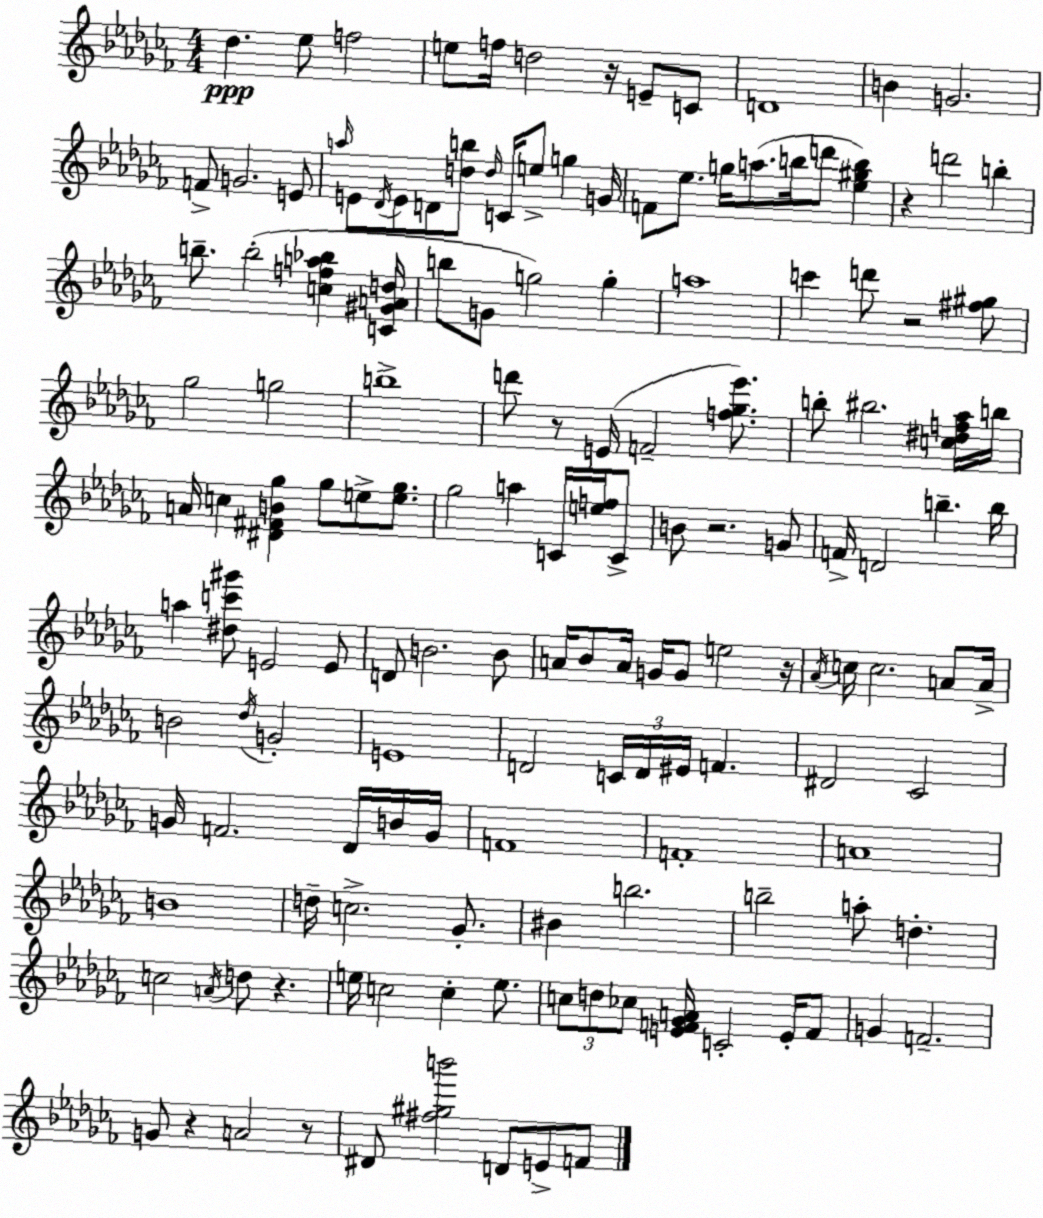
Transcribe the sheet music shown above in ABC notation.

X:1
T:
M:4/4
L:1/8
K:Abm
!ppp!d3 e =f4 | =e =f/2 =d4 z/2 !tenuto!=E =C | =D8 | =B2 =G6 |
!accent!=F =G6 =E | {=a/2} =E {/D/2} =E =D [=d=b] {=d/2} =C/2 !accent!=e =g2 =G/2 | =F e3/2 =g/2 (=a3/2 =b/2 =d' [e^g=b]2) | z2 =d'4 .=b2 |
!tenuto!=b3/2 (.=b4 [=c=f=a_b]2 [=C^G=A=d]/2 | =b =G =g4) .=g2 | =a8 | =c'2 =d' z4 [^f^g] |
g4 =g4 | !accent!=b8 | =d' z (=E/2 !tenuto!=F4 [=fg_e']3/2) | .=b ^b6 [=c^d=fa]/2 =b/2 |
=A/2 =c2 [^D^F=Bg]2 g !accent!=e [=eg]3/2 | g4 =a2 =C/2 [=e=f]/2 !accent!=C | =B z6 =G | !accent!=F/2 =D4 !tenuto!=b3 =b/2 |
=a2 [^d=c'^g'] =E4 =E | =D =B6 =B | =A/2 B =A/2 =G/2 =G =e4 z/2 | {/A/2} =c/2 =c6 =A !accent!=A/2 |
=B4 {/d/2} .=G4 | =E8 | =D4 (3=C/2 =D/2 ^E/2 =F3 | ^D4 C4 |
=G/2 =F6 D/2 =B/2 =G/2 | =F8 | .=F8 | =A8 |
=B8 | !tenuto!=d/2 !accent!=c6 .G3/2 | ^B2 =b6 | !tenuto!=b4 .=a .=d3 |
=c4 {/=A/2} =d z3 | =e/2 =c4 .=c2 =e3/2 | (3=c =d _c [=E=FG=A]/2 .=C4 .=E/2 =F | =G2 !tenuto!=F6 |
=G z2 =A4 z | ^D [^f^g=b']4 =D !accent!=E =F |]